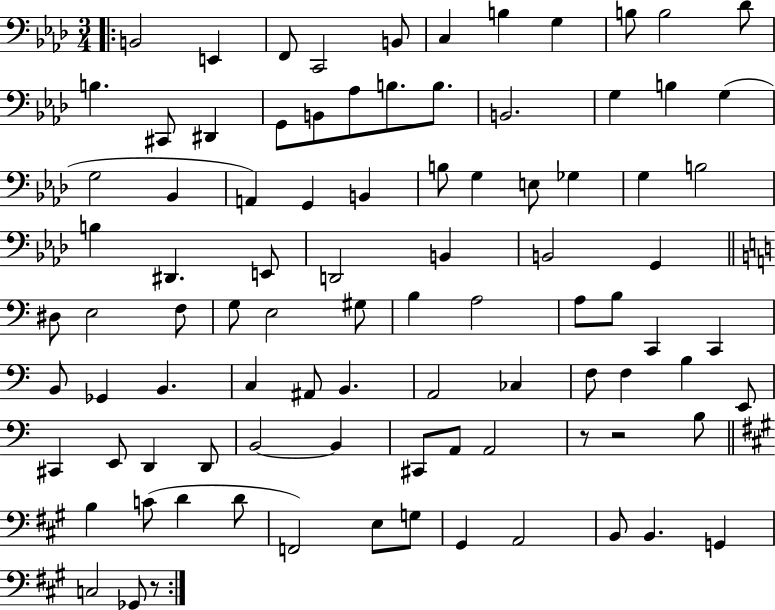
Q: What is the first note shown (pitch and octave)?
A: B2